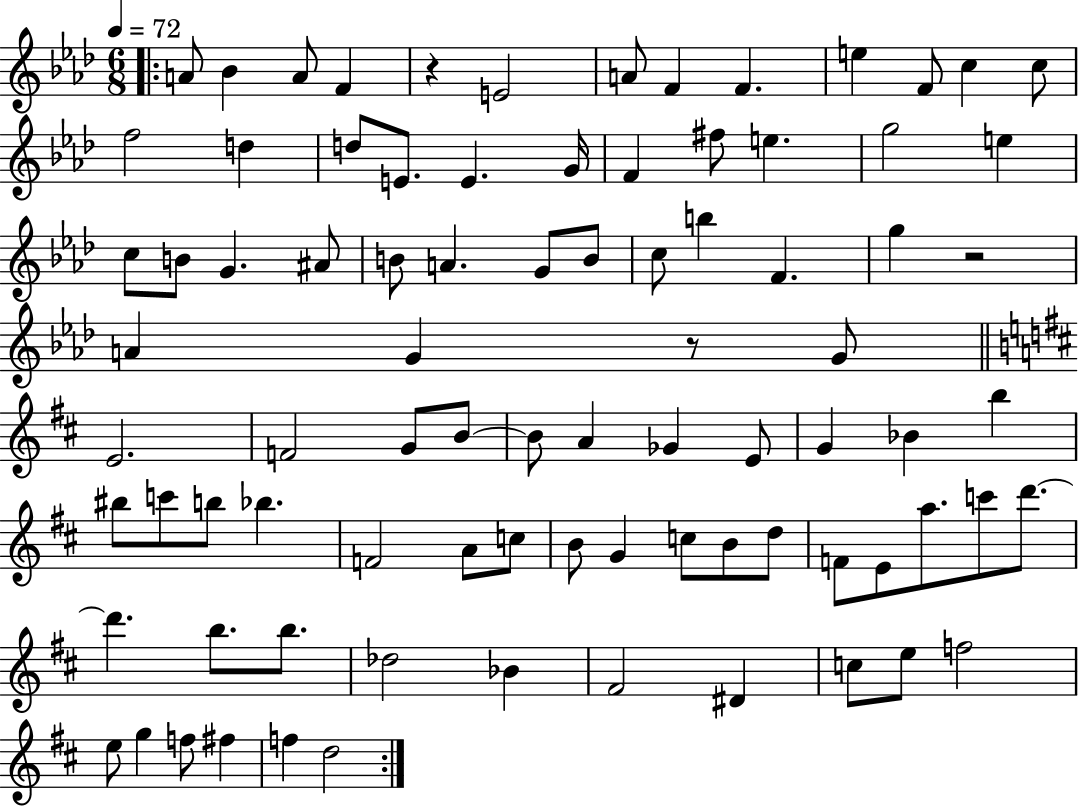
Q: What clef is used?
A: treble